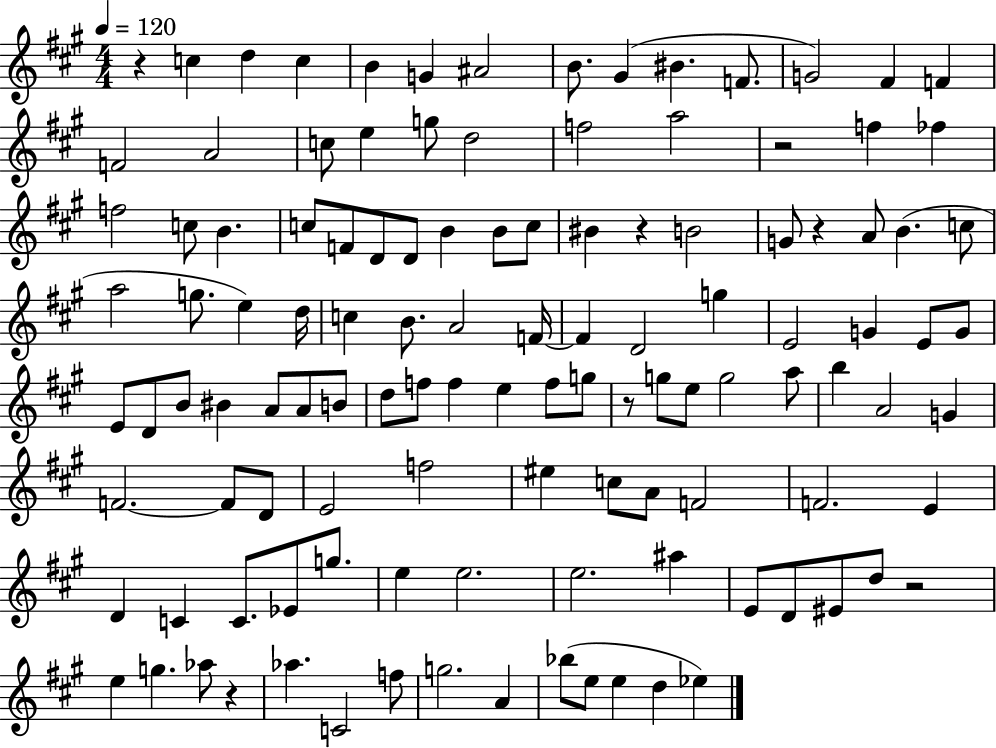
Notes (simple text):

R/q C5/q D5/q C5/q B4/q G4/q A#4/h B4/e. G#4/q B#4/q. F4/e. G4/h F#4/q F4/q F4/h A4/h C5/e E5/q G5/e D5/h F5/h A5/h R/h F5/q Fb5/q F5/h C5/e B4/q. C5/e F4/e D4/e D4/e B4/q B4/e C5/e B#4/q R/q B4/h G4/e R/q A4/e B4/q. C5/e A5/h G5/e. E5/q D5/s C5/q B4/e. A4/h F4/s F4/q D4/h G5/q E4/h G4/q E4/e G4/e E4/e D4/e B4/e B#4/q A4/e A4/e B4/e D5/e F5/e F5/q E5/q F5/e G5/e R/e G5/e E5/e G5/h A5/e B5/q A4/h G4/q F4/h. F4/e D4/e E4/h F5/h E#5/q C5/e A4/e F4/h F4/h. E4/q D4/q C4/q C4/e. Eb4/e G5/e. E5/q E5/h. E5/h. A#5/q E4/e D4/e E#4/e D5/e R/h E5/q G5/q. Ab5/e R/q Ab5/q. C4/h F5/e G5/h. A4/q Bb5/e E5/e E5/q D5/q Eb5/q